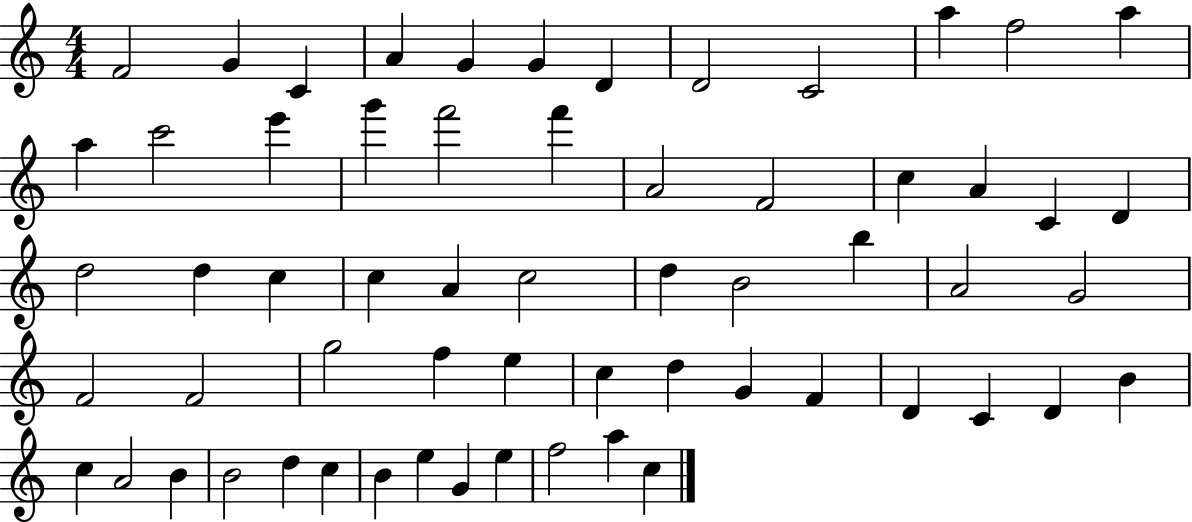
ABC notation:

X:1
T:
M:4/4
L:1/8
K:C
F4 G2 C2 | A2 G2 G2 D2 | D4 C4 | a2 f4 a2 |
a2 c'4 e'2 | g'2 f'4 f'2 | A4 F4 | c2 A2 C2 D2 |
d4 d2 c2 | c2 A2 c4 | d2 B4 b2 | A4 G4 |
F4 F4 | g4 f2 e2 | c2 d2 G2 F2 | D2 C2 D2 B2 |
c2 A4 B2 | B4 d2 c2 | B2 e2 G2 e2 | f4 a2 c2 |]